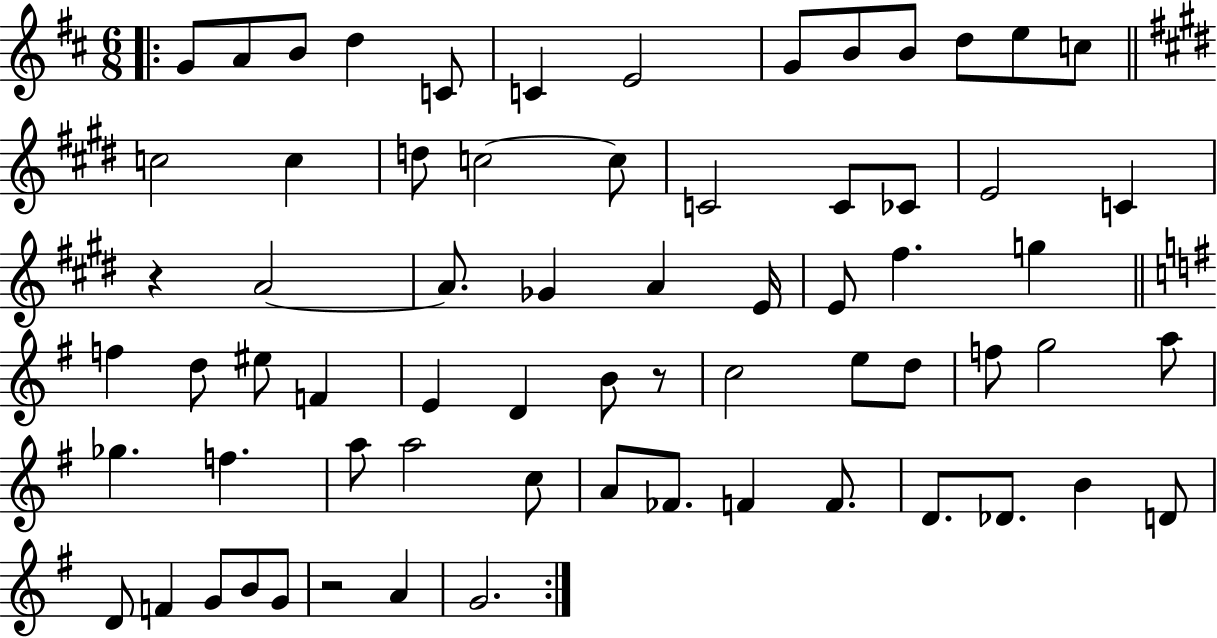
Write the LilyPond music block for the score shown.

{
  \clef treble
  \numericTimeSignature
  \time 6/8
  \key d \major
  \repeat volta 2 { \bar ".|:" g'8 a'8 b'8 d''4 c'8 | c'4 e'2 | g'8 b'8 b'8 d''8 e''8 c''8 | \bar "||" \break \key e \major c''2 c''4 | d''8 c''2~ c''8 | c'2 c'8 ces'8 | e'2 c'4 | \break r4 a'2~ | a'8. ges'4 a'4 e'16 | e'8 fis''4. g''4 | \bar "||" \break \key g \major f''4 d''8 eis''8 f'4 | e'4 d'4 b'8 r8 | c''2 e''8 d''8 | f''8 g''2 a''8 | \break ges''4. f''4. | a''8 a''2 c''8 | a'8 fes'8. f'4 f'8. | d'8. des'8. b'4 d'8 | \break d'8 f'4 g'8 b'8 g'8 | r2 a'4 | g'2. | }
}